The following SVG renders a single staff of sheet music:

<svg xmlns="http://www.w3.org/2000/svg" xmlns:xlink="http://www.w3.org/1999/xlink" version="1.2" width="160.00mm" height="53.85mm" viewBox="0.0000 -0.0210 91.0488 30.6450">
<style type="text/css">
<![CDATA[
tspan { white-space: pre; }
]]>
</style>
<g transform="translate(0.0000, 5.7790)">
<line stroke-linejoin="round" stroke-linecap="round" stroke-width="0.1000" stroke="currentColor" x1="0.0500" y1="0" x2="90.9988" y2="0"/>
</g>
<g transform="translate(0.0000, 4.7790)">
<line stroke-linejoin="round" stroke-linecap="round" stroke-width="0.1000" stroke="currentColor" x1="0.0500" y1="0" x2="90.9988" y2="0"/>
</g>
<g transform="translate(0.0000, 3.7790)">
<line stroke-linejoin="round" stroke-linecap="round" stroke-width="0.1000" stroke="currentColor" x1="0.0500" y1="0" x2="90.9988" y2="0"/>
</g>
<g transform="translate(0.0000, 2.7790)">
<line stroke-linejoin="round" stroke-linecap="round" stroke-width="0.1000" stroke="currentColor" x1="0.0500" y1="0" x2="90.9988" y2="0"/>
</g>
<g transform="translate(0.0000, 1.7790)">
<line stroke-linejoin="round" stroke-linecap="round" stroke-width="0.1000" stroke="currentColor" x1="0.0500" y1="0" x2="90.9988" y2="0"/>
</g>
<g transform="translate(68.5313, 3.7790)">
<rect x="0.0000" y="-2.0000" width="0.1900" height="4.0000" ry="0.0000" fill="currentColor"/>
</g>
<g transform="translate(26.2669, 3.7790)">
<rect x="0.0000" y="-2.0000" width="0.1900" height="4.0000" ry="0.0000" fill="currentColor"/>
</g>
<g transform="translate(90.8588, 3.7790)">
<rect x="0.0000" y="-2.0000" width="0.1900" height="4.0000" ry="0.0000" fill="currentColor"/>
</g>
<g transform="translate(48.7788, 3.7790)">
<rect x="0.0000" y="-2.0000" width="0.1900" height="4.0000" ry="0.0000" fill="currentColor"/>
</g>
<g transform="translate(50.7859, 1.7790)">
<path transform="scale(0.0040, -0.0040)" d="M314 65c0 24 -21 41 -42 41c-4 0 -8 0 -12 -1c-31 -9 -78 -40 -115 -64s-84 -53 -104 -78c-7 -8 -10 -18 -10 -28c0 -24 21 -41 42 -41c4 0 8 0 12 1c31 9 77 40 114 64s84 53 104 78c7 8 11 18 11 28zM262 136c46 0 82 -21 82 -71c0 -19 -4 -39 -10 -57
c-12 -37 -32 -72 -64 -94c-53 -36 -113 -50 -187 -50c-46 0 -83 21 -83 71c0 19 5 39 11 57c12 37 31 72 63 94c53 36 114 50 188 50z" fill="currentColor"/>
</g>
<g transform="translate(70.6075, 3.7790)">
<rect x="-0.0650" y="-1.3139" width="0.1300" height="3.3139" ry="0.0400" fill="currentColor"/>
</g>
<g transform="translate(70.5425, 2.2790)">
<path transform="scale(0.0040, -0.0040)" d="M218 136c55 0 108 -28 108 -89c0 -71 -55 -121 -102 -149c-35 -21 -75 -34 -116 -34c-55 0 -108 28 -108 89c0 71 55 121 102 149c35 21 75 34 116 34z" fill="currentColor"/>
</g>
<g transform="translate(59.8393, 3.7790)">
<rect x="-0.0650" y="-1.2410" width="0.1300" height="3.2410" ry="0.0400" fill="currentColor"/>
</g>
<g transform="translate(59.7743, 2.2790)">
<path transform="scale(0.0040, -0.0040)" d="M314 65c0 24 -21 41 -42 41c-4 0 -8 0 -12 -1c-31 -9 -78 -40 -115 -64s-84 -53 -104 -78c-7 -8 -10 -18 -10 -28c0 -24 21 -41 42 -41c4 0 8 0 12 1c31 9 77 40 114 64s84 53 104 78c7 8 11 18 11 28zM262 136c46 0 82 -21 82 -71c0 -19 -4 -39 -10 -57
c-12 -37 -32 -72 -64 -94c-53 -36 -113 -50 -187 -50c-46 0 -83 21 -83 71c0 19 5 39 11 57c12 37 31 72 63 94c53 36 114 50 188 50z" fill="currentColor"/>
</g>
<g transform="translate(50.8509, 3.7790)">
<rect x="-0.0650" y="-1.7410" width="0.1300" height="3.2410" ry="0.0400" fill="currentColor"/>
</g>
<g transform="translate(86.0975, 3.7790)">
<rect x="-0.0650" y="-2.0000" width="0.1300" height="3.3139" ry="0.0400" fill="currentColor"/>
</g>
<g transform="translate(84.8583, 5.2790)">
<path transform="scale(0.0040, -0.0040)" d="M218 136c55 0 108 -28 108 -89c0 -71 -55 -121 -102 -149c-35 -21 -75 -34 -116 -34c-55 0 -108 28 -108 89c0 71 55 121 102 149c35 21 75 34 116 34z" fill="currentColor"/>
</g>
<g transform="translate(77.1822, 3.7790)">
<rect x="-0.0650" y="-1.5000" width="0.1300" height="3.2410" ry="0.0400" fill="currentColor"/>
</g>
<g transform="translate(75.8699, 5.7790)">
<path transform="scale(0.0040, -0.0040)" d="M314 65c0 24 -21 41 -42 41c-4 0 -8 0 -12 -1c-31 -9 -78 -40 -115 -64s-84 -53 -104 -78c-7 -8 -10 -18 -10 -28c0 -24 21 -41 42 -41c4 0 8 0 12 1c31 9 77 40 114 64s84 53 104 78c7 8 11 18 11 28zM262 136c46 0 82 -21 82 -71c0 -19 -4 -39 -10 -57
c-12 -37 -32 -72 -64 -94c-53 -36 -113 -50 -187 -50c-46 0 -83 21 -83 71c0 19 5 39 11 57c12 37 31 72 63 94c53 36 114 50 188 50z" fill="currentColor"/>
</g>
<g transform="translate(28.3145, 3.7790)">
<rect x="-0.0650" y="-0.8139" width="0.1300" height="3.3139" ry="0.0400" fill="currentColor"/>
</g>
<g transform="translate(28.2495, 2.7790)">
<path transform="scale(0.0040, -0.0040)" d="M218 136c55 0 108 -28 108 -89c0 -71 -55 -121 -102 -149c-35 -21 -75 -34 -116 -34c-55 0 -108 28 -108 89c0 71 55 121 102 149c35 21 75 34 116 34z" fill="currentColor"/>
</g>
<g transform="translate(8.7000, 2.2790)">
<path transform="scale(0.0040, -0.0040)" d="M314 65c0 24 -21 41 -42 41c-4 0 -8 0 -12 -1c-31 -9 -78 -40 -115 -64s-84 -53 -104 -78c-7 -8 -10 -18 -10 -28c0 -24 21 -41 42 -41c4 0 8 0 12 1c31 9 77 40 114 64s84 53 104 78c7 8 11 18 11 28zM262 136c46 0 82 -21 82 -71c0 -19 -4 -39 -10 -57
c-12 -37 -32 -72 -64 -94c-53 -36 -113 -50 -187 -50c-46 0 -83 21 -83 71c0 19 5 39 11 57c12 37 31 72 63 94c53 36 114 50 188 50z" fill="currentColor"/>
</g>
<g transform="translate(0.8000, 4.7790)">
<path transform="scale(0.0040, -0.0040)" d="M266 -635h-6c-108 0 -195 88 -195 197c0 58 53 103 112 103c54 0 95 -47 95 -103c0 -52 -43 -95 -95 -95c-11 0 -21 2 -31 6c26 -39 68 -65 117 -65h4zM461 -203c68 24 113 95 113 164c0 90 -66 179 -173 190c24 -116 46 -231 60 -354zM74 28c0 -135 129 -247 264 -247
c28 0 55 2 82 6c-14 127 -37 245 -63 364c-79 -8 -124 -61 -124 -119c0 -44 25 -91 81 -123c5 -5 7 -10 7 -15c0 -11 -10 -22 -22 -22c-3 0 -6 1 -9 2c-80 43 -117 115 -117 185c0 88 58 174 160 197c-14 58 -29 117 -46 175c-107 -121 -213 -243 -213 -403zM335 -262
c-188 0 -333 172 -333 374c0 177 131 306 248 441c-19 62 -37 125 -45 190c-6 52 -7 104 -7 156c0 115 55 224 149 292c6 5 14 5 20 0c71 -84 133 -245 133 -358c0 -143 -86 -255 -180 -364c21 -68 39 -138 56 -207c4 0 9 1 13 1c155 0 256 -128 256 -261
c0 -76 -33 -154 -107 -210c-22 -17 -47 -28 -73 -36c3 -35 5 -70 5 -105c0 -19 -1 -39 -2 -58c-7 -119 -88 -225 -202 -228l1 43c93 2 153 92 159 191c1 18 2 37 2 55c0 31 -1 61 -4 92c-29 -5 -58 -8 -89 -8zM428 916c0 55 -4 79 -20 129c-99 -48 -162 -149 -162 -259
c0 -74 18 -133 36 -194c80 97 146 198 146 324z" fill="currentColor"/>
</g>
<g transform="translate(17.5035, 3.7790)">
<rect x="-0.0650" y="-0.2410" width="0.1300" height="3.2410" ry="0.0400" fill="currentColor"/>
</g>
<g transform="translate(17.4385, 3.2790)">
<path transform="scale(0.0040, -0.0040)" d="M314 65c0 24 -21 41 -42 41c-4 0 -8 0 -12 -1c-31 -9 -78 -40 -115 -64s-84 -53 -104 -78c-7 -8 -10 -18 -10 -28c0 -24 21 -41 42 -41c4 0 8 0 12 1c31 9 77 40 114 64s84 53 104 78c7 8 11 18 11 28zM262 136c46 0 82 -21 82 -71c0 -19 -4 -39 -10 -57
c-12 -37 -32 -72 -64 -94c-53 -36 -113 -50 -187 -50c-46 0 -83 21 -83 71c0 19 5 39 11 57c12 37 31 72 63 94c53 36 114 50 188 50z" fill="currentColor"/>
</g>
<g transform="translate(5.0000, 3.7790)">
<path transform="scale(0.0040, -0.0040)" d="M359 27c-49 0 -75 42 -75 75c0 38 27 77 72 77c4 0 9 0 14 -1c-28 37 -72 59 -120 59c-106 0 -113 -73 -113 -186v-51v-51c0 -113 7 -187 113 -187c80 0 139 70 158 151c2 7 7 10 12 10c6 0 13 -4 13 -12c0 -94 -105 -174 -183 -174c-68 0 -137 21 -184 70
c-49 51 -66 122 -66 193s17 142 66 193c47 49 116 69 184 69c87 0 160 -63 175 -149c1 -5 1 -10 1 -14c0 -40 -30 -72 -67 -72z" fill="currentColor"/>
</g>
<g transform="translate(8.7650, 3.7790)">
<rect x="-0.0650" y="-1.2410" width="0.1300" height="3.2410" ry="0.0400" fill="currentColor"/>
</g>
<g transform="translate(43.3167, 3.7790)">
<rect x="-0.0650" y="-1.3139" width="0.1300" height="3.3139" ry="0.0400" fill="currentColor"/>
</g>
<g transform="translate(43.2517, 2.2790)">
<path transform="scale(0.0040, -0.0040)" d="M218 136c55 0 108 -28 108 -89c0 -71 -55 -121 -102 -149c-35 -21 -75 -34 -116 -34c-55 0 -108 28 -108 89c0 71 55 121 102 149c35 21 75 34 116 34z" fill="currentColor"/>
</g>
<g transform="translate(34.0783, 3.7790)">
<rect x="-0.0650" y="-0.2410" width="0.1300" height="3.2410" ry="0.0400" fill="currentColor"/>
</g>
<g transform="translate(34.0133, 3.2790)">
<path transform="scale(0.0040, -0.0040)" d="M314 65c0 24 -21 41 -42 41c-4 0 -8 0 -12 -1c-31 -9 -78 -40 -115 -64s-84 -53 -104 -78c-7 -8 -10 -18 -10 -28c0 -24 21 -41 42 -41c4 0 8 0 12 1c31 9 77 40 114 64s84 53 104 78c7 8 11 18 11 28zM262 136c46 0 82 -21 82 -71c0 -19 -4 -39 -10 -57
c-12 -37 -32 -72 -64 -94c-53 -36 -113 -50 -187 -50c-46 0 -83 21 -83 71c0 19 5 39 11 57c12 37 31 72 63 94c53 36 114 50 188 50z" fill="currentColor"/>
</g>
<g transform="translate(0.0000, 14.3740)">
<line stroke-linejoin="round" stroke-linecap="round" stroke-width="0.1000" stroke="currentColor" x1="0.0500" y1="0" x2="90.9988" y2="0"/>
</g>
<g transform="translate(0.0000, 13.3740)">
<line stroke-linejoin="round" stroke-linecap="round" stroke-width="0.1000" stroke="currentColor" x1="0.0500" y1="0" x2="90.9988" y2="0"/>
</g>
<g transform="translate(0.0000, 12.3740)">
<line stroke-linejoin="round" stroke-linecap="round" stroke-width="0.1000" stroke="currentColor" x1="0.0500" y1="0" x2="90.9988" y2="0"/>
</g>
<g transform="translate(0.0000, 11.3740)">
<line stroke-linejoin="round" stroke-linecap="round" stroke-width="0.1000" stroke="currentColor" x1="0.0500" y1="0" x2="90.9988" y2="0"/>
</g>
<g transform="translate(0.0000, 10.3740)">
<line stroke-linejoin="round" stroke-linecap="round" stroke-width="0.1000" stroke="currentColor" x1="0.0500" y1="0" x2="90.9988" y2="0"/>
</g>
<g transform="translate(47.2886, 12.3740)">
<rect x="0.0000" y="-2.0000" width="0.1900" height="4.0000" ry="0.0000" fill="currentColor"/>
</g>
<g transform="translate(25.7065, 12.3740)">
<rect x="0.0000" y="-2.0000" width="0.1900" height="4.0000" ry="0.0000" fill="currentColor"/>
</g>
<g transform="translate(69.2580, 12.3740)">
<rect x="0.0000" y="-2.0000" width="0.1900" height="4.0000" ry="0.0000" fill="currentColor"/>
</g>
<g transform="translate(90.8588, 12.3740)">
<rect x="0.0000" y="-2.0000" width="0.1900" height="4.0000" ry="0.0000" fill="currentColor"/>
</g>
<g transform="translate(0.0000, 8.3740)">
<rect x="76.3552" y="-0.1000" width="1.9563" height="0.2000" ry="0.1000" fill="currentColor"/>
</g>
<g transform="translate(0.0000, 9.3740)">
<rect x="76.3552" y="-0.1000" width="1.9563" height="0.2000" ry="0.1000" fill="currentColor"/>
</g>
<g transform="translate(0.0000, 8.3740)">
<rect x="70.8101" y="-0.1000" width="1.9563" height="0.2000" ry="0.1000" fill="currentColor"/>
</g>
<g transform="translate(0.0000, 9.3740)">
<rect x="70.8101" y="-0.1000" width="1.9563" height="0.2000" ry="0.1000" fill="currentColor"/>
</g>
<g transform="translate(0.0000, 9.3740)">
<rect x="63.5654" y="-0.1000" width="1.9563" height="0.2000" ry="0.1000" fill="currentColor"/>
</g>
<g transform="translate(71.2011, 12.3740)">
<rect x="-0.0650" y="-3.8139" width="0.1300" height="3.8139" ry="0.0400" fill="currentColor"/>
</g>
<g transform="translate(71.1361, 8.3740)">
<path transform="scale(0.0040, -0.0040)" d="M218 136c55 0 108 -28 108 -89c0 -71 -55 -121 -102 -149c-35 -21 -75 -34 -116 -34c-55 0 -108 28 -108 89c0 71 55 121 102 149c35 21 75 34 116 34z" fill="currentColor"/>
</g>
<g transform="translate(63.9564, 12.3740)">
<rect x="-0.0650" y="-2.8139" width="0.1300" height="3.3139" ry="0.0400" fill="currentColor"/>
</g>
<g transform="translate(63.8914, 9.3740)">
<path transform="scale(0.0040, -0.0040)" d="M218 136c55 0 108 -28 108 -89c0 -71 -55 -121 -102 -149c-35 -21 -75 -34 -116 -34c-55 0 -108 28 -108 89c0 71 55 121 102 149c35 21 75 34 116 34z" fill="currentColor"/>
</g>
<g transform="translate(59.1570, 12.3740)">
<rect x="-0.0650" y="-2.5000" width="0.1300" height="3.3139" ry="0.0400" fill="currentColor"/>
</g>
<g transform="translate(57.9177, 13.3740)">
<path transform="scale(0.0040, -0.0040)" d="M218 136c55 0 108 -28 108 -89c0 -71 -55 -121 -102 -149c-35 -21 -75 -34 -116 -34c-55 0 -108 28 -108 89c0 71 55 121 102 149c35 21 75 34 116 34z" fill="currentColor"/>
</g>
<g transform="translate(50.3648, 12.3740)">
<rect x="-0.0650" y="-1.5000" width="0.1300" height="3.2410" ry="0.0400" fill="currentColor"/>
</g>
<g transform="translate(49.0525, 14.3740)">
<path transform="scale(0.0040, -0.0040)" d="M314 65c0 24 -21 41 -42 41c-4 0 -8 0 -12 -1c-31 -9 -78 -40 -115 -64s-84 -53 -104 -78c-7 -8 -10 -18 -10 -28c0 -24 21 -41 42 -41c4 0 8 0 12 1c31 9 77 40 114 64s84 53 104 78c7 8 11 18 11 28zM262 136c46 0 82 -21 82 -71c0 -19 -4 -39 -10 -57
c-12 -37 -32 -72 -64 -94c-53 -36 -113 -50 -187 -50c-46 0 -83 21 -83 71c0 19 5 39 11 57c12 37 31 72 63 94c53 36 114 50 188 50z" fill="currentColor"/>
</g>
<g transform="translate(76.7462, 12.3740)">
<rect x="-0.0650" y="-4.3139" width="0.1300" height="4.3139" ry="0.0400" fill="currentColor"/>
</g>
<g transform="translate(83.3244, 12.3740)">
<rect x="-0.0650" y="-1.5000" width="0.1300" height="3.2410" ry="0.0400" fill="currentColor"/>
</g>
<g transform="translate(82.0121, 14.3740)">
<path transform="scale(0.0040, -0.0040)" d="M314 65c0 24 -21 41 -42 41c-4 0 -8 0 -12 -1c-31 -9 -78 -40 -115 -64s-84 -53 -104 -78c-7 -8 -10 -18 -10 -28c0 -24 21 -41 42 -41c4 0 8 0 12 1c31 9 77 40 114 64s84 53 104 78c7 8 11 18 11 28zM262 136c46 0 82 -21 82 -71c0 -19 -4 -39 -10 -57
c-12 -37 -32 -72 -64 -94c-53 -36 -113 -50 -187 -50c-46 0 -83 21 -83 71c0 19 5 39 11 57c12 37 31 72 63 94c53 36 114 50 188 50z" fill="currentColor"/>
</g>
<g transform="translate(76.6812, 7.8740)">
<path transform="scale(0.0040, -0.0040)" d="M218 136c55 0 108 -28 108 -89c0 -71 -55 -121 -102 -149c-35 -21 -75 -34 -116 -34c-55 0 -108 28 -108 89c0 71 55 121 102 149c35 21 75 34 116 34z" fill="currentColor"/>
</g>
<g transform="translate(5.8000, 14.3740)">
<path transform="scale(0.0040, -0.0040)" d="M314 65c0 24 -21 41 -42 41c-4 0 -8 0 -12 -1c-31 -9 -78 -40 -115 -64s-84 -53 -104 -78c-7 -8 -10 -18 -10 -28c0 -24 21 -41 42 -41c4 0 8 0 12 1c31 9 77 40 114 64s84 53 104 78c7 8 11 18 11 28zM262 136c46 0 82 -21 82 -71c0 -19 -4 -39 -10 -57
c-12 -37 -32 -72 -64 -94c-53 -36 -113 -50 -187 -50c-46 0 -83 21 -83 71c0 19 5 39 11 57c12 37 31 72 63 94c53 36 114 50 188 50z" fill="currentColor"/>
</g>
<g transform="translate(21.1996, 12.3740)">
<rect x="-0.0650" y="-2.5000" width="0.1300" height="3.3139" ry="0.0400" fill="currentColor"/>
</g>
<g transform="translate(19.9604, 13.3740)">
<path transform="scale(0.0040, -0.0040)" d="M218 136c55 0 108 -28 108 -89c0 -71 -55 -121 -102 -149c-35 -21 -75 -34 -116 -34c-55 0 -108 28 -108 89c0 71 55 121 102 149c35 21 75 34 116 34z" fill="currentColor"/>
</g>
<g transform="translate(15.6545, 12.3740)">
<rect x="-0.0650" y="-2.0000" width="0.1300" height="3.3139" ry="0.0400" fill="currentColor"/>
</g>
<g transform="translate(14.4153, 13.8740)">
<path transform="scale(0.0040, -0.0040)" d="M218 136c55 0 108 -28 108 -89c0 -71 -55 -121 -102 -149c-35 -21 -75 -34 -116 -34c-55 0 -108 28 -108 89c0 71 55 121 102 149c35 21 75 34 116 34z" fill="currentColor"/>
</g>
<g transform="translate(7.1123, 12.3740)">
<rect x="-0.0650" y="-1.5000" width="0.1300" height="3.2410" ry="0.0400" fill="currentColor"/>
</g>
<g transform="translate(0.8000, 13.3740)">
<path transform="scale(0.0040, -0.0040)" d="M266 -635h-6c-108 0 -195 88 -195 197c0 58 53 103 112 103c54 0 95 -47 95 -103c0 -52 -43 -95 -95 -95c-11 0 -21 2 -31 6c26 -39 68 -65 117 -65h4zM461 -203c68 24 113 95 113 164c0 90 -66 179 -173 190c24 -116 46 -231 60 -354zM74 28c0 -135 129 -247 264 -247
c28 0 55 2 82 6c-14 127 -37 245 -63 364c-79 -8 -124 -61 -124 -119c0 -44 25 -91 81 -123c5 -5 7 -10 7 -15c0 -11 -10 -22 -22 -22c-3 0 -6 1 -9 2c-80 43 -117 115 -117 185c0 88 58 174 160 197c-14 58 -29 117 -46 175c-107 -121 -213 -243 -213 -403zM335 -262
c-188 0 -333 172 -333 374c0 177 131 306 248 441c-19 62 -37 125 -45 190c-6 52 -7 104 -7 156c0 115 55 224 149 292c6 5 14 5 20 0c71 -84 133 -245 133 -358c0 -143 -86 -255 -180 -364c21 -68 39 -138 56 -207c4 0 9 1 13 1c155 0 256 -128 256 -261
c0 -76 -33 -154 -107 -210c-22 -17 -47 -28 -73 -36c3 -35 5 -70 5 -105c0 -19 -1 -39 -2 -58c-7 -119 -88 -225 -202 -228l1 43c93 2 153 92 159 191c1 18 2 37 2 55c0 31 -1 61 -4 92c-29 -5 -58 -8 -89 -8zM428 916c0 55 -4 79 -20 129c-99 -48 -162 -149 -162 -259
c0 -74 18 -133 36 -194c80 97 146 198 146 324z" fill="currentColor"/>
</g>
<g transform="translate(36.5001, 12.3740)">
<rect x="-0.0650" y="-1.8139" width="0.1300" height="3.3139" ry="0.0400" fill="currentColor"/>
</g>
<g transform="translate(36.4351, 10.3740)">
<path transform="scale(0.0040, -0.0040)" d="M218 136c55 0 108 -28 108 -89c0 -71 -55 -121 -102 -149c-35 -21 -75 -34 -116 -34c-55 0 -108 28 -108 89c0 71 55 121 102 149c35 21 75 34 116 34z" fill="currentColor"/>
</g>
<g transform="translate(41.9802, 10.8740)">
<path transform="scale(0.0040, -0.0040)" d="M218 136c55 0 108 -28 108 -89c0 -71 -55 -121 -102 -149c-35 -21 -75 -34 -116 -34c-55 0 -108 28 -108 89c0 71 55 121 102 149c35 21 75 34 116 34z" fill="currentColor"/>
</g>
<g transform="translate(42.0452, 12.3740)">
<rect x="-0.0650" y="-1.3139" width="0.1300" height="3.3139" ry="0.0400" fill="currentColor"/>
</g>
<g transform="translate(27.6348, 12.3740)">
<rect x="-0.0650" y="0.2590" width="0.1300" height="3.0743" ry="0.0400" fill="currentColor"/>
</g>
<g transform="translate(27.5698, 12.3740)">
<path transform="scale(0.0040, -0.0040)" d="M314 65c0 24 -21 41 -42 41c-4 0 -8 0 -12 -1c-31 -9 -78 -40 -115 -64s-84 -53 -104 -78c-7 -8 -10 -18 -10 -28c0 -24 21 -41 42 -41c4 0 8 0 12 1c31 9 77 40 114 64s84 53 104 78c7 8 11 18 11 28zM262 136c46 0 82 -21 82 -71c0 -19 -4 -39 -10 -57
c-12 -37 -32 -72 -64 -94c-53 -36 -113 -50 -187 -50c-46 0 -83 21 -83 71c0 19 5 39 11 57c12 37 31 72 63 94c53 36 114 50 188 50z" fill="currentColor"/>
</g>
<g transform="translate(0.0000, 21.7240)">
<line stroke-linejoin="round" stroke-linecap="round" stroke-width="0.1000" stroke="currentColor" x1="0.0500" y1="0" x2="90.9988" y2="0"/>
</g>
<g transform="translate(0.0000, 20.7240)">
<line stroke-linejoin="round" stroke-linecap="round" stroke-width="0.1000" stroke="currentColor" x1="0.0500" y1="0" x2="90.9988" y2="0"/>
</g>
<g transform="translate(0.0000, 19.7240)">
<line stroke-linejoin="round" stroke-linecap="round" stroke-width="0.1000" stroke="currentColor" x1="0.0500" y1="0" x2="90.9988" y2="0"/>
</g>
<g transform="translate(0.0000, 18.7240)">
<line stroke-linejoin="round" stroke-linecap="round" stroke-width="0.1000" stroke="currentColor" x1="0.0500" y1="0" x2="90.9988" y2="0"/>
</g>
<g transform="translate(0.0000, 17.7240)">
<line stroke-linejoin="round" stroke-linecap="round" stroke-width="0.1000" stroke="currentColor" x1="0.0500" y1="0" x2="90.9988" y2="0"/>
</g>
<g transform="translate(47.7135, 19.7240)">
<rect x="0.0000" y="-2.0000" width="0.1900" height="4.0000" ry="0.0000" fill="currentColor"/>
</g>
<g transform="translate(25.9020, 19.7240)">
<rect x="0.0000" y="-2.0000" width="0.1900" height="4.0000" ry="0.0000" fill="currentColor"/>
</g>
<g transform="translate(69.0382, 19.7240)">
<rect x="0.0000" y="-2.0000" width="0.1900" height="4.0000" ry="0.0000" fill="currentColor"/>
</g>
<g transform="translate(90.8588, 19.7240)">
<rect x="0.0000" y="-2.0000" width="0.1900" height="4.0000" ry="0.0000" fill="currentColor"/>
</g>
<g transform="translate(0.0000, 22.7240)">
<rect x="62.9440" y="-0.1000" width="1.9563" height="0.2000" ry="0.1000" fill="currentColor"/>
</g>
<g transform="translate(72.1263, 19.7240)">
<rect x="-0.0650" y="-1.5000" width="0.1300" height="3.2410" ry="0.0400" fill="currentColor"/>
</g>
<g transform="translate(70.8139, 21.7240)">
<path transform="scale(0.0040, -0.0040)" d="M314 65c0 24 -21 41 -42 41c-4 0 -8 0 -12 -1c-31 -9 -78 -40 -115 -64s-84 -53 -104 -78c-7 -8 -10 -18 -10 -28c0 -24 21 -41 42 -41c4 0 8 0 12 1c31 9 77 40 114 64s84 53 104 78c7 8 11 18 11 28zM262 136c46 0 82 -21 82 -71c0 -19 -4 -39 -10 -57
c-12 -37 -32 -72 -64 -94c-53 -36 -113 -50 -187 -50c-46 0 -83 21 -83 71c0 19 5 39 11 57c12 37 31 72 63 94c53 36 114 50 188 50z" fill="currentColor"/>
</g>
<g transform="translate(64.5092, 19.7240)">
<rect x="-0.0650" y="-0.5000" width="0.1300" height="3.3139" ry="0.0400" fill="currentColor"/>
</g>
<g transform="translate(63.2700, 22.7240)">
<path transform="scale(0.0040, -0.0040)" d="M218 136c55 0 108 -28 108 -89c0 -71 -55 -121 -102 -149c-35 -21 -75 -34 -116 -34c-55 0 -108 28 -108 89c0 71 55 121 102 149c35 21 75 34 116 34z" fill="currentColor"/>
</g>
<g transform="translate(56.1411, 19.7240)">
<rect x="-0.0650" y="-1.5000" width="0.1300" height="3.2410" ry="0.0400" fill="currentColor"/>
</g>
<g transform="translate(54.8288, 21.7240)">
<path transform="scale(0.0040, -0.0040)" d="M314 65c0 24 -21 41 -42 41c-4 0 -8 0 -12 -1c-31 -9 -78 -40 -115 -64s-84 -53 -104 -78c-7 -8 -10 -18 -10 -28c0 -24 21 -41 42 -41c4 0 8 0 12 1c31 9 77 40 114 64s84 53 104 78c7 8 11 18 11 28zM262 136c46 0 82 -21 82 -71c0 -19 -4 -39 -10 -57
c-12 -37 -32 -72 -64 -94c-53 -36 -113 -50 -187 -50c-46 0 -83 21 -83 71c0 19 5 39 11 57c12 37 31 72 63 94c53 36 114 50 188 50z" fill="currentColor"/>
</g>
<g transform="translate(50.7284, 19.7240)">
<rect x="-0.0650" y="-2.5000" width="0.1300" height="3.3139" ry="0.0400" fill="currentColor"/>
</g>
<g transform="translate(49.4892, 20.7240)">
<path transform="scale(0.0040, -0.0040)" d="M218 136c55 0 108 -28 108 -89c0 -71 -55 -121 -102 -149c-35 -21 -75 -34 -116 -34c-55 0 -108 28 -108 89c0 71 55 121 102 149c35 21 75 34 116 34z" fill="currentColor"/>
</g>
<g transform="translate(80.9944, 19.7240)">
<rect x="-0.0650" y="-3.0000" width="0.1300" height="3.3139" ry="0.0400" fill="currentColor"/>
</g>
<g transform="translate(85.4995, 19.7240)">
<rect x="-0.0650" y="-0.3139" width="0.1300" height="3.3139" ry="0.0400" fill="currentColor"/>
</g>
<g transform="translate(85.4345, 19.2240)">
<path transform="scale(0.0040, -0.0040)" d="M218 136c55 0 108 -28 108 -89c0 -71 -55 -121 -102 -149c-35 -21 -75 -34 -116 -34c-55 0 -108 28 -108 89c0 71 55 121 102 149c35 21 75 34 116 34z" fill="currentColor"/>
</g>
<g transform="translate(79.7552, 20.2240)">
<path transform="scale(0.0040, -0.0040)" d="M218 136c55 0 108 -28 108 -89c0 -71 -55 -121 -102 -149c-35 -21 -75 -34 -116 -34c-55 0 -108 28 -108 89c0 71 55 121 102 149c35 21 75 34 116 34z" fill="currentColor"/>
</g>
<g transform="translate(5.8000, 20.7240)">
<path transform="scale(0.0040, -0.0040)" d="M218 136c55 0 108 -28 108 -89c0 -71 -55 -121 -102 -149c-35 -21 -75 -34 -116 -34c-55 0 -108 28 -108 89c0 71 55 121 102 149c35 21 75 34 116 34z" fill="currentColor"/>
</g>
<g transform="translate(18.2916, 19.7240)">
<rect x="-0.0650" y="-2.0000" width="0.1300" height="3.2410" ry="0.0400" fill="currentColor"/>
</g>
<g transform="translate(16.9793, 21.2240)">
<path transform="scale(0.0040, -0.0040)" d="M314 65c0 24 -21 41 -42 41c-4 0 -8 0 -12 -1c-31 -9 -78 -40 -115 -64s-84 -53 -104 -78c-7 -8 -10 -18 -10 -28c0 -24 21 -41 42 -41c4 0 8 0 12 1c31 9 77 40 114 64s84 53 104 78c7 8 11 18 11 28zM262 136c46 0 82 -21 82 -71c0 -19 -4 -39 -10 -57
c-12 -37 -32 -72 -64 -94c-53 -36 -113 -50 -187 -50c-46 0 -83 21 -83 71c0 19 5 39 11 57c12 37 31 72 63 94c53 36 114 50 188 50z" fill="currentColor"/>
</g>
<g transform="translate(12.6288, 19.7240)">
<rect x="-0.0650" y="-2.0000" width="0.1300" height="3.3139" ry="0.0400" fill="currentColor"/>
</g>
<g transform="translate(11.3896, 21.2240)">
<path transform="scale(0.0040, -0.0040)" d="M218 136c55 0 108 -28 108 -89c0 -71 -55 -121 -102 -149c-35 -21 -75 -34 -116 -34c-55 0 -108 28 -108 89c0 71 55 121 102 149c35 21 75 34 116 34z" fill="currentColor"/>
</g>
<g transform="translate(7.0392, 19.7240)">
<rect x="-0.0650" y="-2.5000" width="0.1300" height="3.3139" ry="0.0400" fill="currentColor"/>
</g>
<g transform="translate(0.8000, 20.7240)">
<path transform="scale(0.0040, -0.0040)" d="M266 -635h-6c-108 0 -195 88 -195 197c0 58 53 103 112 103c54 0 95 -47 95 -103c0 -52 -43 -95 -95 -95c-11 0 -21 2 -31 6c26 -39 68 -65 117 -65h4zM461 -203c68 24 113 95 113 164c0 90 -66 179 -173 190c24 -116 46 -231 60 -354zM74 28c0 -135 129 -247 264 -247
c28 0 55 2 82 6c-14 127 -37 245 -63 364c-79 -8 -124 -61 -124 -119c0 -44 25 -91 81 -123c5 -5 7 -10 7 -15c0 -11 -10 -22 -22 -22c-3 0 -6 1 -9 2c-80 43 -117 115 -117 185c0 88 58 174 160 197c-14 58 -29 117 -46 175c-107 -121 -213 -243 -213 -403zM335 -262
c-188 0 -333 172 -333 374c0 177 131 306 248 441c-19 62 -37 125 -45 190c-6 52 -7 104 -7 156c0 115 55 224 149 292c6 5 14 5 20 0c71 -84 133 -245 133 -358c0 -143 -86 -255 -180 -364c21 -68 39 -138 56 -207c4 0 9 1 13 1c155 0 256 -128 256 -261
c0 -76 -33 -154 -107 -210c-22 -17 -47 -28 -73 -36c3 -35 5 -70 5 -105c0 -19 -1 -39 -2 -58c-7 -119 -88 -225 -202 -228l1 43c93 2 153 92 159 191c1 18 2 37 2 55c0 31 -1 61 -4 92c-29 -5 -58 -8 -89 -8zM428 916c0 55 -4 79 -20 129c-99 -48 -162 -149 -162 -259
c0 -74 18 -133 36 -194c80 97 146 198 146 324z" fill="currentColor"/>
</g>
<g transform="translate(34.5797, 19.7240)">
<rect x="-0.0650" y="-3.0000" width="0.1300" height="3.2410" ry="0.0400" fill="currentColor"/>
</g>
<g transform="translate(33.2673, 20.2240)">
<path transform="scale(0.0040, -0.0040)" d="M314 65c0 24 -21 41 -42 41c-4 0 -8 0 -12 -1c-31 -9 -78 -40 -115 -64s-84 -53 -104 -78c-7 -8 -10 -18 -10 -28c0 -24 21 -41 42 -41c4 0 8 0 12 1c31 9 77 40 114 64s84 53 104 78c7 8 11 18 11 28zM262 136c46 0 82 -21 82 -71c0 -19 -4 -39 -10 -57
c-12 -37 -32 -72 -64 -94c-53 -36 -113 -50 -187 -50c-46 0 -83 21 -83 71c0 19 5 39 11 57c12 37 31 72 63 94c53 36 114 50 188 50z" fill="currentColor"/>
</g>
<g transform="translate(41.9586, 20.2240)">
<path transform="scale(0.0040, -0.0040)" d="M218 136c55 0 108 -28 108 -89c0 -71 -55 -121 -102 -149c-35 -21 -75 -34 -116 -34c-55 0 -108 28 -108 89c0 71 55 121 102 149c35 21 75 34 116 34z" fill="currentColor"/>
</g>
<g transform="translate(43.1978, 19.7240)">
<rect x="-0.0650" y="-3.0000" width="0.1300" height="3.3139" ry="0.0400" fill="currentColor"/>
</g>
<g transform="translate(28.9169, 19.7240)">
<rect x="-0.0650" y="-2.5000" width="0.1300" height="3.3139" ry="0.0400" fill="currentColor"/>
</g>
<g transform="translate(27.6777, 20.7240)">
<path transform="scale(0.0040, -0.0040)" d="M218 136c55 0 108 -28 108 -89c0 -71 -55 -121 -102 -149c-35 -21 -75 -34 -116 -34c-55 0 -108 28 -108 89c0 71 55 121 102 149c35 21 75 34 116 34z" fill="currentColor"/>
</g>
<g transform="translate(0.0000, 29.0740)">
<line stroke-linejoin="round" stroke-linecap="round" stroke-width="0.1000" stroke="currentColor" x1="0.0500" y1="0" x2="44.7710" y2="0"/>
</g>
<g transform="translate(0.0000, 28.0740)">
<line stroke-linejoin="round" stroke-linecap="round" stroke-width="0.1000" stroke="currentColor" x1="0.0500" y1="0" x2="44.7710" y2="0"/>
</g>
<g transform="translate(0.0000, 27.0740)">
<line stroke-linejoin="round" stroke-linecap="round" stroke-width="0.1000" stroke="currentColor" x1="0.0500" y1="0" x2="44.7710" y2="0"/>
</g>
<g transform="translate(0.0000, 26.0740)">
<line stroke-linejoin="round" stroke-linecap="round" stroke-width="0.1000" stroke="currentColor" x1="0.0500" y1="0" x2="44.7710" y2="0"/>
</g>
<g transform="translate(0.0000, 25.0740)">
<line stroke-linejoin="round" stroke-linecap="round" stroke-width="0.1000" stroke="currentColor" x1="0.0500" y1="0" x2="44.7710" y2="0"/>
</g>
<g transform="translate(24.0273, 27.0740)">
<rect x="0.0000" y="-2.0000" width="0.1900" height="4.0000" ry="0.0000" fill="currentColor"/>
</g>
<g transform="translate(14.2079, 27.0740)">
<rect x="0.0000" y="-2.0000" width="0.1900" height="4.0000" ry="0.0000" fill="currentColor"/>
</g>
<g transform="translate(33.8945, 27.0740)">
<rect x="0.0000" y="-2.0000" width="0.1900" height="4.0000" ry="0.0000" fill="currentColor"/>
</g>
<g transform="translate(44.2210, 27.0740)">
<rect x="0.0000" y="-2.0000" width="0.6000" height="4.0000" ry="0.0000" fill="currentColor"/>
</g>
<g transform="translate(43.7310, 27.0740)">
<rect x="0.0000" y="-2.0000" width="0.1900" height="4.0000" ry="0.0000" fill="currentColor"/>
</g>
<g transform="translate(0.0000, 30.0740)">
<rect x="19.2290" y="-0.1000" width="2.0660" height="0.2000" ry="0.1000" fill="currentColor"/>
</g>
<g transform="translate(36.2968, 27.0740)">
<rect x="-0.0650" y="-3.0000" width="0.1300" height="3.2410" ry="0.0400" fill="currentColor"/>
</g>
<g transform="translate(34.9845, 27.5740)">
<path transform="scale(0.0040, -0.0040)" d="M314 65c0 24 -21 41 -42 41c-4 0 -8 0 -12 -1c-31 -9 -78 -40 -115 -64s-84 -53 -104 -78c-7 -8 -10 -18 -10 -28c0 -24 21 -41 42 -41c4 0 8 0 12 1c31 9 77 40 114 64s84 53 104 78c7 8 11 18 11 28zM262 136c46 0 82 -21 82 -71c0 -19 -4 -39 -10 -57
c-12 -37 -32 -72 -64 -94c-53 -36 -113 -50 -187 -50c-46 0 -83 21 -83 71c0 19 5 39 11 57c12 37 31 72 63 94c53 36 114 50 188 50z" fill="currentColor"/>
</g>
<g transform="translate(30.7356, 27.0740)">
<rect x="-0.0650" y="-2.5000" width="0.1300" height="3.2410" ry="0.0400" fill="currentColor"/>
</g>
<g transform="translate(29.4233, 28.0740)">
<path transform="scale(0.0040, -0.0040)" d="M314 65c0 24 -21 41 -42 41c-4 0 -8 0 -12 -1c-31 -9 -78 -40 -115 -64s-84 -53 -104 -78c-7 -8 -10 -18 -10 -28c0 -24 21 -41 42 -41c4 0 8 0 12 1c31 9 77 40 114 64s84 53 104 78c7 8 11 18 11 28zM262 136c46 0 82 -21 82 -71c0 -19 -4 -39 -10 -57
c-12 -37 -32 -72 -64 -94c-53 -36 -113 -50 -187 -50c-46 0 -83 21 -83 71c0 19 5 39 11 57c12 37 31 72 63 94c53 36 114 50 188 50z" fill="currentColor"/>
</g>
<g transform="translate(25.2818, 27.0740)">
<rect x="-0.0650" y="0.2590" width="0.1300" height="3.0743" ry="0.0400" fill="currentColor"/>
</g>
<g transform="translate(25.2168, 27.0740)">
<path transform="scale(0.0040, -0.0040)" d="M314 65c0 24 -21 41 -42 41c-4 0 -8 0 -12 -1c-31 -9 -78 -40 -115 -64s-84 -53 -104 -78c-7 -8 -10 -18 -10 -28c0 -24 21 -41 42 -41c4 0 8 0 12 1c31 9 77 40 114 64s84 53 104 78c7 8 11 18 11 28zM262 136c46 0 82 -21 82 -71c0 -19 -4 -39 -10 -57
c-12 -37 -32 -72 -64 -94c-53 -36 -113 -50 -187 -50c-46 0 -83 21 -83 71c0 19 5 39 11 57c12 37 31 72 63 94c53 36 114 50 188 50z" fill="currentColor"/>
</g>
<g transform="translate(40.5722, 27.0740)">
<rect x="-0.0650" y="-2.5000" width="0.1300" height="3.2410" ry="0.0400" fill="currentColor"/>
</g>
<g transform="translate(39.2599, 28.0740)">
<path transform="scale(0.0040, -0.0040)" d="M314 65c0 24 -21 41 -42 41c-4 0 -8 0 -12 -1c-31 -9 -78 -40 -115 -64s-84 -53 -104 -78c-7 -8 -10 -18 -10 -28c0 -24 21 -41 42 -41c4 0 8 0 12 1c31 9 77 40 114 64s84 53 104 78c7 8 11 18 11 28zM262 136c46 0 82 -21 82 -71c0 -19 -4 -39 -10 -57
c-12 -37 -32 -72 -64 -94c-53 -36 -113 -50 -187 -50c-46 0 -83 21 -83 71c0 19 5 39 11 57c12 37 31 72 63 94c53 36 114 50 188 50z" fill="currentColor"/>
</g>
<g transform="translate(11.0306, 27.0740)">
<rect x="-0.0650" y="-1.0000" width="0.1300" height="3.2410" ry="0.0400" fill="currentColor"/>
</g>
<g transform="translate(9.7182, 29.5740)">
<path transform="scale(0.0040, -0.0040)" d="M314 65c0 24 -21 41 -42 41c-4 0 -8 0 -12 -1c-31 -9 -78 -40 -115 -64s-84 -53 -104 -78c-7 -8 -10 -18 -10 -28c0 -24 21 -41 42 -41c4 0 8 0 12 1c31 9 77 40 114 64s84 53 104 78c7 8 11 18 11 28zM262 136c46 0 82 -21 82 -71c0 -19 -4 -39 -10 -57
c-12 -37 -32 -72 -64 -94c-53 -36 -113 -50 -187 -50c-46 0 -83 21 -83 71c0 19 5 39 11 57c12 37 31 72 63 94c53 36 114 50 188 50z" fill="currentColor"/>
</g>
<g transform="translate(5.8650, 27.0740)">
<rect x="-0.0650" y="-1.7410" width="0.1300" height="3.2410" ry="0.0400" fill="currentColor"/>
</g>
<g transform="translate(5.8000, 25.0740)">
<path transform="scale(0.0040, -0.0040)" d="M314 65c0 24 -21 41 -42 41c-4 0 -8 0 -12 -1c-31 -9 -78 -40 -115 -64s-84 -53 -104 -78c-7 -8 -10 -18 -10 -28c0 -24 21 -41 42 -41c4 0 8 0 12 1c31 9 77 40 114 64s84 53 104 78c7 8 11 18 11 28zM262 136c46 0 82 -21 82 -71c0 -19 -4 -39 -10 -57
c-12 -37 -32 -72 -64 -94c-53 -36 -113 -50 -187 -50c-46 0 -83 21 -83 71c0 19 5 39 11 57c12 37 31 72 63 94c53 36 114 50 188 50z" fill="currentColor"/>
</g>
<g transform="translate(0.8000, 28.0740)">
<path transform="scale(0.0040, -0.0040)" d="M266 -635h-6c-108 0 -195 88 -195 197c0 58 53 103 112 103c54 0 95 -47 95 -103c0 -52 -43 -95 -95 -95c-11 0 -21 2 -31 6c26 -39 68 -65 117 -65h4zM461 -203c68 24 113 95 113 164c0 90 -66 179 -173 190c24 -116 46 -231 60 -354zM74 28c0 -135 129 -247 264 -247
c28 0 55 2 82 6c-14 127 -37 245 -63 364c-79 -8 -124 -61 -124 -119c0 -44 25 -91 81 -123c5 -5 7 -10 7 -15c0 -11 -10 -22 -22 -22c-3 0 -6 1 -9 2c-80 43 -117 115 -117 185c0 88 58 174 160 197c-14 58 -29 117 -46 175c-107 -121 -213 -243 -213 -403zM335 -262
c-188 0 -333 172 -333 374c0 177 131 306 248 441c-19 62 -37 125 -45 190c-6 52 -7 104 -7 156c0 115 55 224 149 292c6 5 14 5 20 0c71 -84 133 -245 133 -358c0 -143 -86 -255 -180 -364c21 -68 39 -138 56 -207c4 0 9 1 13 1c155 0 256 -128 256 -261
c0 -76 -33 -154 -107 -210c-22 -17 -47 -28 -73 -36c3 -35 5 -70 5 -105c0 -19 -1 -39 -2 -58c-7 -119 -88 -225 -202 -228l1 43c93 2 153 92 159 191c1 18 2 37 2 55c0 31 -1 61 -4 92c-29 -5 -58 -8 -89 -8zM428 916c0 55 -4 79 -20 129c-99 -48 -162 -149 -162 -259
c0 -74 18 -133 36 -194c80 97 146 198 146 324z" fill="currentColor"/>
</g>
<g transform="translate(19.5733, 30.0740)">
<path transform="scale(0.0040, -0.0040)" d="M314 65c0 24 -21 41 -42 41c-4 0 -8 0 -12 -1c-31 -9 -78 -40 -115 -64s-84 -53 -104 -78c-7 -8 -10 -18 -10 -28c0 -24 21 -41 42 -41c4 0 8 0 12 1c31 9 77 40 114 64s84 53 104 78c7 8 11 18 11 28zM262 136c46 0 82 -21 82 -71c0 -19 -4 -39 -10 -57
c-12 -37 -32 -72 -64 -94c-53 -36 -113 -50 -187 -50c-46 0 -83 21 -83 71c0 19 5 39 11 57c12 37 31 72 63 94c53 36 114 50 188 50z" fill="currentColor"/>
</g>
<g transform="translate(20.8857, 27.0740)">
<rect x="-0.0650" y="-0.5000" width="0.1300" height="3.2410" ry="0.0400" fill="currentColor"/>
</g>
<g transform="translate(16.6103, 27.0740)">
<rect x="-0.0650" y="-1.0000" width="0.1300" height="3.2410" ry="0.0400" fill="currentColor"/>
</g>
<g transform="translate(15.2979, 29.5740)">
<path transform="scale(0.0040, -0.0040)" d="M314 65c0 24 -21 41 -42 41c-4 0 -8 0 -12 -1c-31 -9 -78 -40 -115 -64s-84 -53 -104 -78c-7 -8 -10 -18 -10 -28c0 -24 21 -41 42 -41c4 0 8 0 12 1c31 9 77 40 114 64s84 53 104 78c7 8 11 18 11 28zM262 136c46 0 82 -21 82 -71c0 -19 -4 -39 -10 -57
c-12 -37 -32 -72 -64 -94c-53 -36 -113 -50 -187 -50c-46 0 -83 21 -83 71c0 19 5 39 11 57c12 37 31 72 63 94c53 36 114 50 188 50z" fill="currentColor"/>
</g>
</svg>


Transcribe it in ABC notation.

X:1
T:
M:C
L:1/8
K:C
e4 c4 | d2 c4 e2 | f4 e4 | e2 E4 F2 |
E4 F2 G2 | B4 f2 e2 | E4 G2 a2 | c'2 d'2 E4 |
G2 F2 F4 | G2 A4 A2 | G2 E4 C2 | E4 A2 c2 |
f4 D4 | D4 C4 | B4 G4 | A4 G4 |]